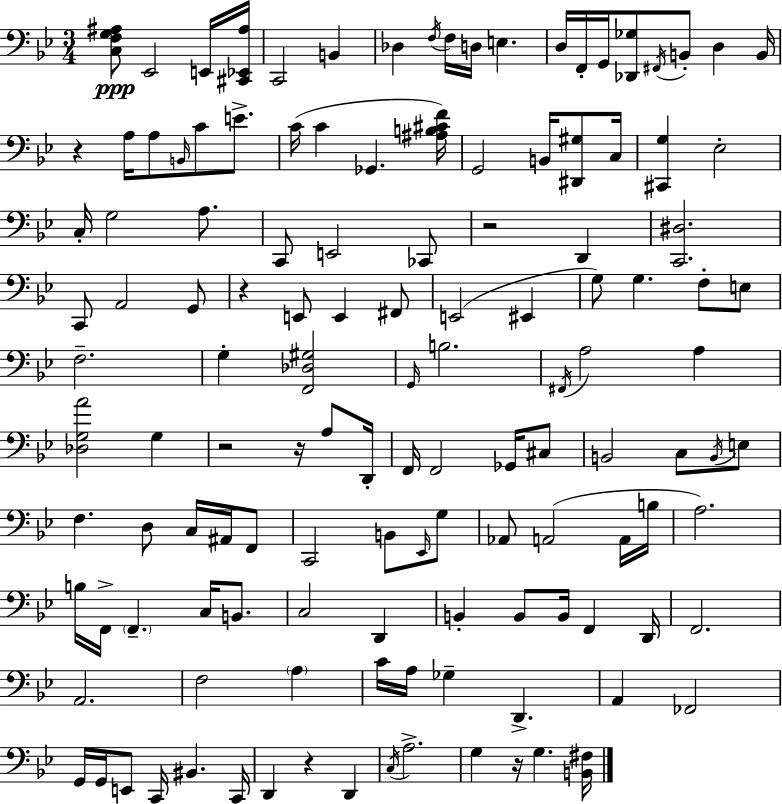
X:1
T:
M:3/4
L:1/8
K:Gm clef=bass
!ppp![C,F,G,^A,] E,,4 =E,,/2 [^C,,_E,,^A,]/2 | C,,4 =B,,2 | _D,2 {/F,/2} F,/2 =D,/2 =E,3 | D,/2 .F,,/2 G,,/2 [_D,,_G,] {/^F,,/2} .=B,, =D,2 =B,,/2 |
z2 A,/2 A, {=B,,/2} C !accent!=E3/2 | (C/2 C2 _G,,3 [^A,=B,^CF]/2) | G,,4 =B,,/2 [^D,,^G,] C,/2 | [^C,,G,]2 .E,4 |
.C,/2 G,4 A,3/2 | C,, =E,,4 _C,, | z4 D,,2 | [C,,^D,]6 |
C,, A,,4 G,, | z2 =E,, =E,,2 ^F,, | (=E,,4 ^E,,2 | G,) G,3 .F, =E, |
!tenuto!F,6 | .G,2 [F,,_D,^G,]4 | {G,,/2} =B,6 | {/^F,,/2} A,4 A,2 |
[_D,G,A]4 G,2 | z4 z/2 A, .D,,/2 | F,,/2 F,,4 _G,,/2 ^C, | =B,,4 C, {/=B,,/2} =E, |
F,3 D, C,/2 ^A,,/2 F,, | C,,4 =B,, {E,,/2} G, | _A,, (=A,,4 =A,,/2 =B,/2 | A,6) |
=B,/2 !accent!F,,/2 !tenuto!F,,3 C,/2 =B,,3/2 | C,4 D,,2 | .=B,,2 =B,, =B,,/2 F,,2 D,,/2 | F,,6 |
A,,6 | F,4 A,2 | C/2 A,/2 !tenuto!_G,2 !accent!D,,3 | A,,2 _F,,4 |
G,,/2 G,,/2 =E,, C,,/2 ^B,,3 C,,/2 | D,,2 z2 D,,2 | {/C,/2} !accent!A,6 | G,2 z/2 G,3 [=B,,^F,]/2 |]